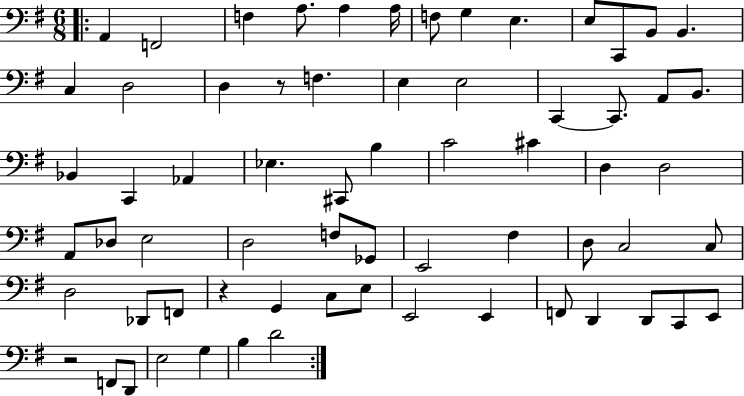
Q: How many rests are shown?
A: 3